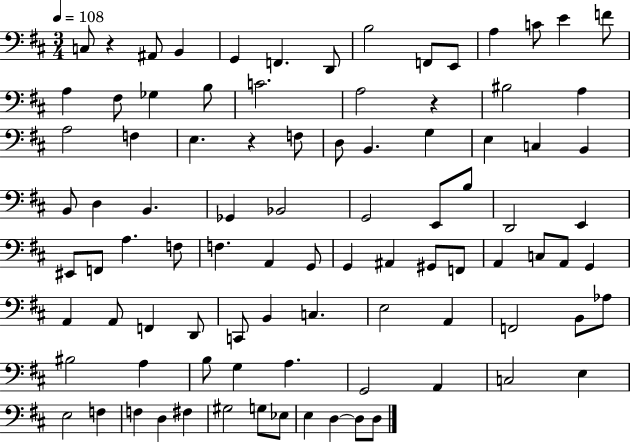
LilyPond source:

{
  \clef bass
  \numericTimeSignature
  \time 3/4
  \key d \major
  \tempo 4 = 108
  c8 r4 ais,8 b,4 | g,4 f,4. d,8 | b2 f,8 e,8 | a4 c'8 e'4 f'8 | \break a4 fis8 ges4 b8 | c'2. | a2 r4 | bis2 a4 | \break a2 f4 | e4. r4 f8 | d8 b,4. g4 | e4 c4 b,4 | \break b,8 d4 b,4. | ges,4 bes,2 | g,2 e,8 b8 | d,2 e,4 | \break eis,8 f,8 a4. f8 | f4. a,4 g,8 | g,4 ais,4 gis,8 f,8 | a,4 c8 a,8 g,4 | \break a,4 a,8 f,4 d,8 | c,8 b,4 c4. | e2 a,4 | f,2 b,8 aes8 | \break bis2 a4 | b8 g4 a4. | g,2 a,4 | c2 e4 | \break e2 f4 | f4 d4 fis4 | gis2 g8 ees8 | e4 d4~ d8 d8 | \break \bar "|."
}